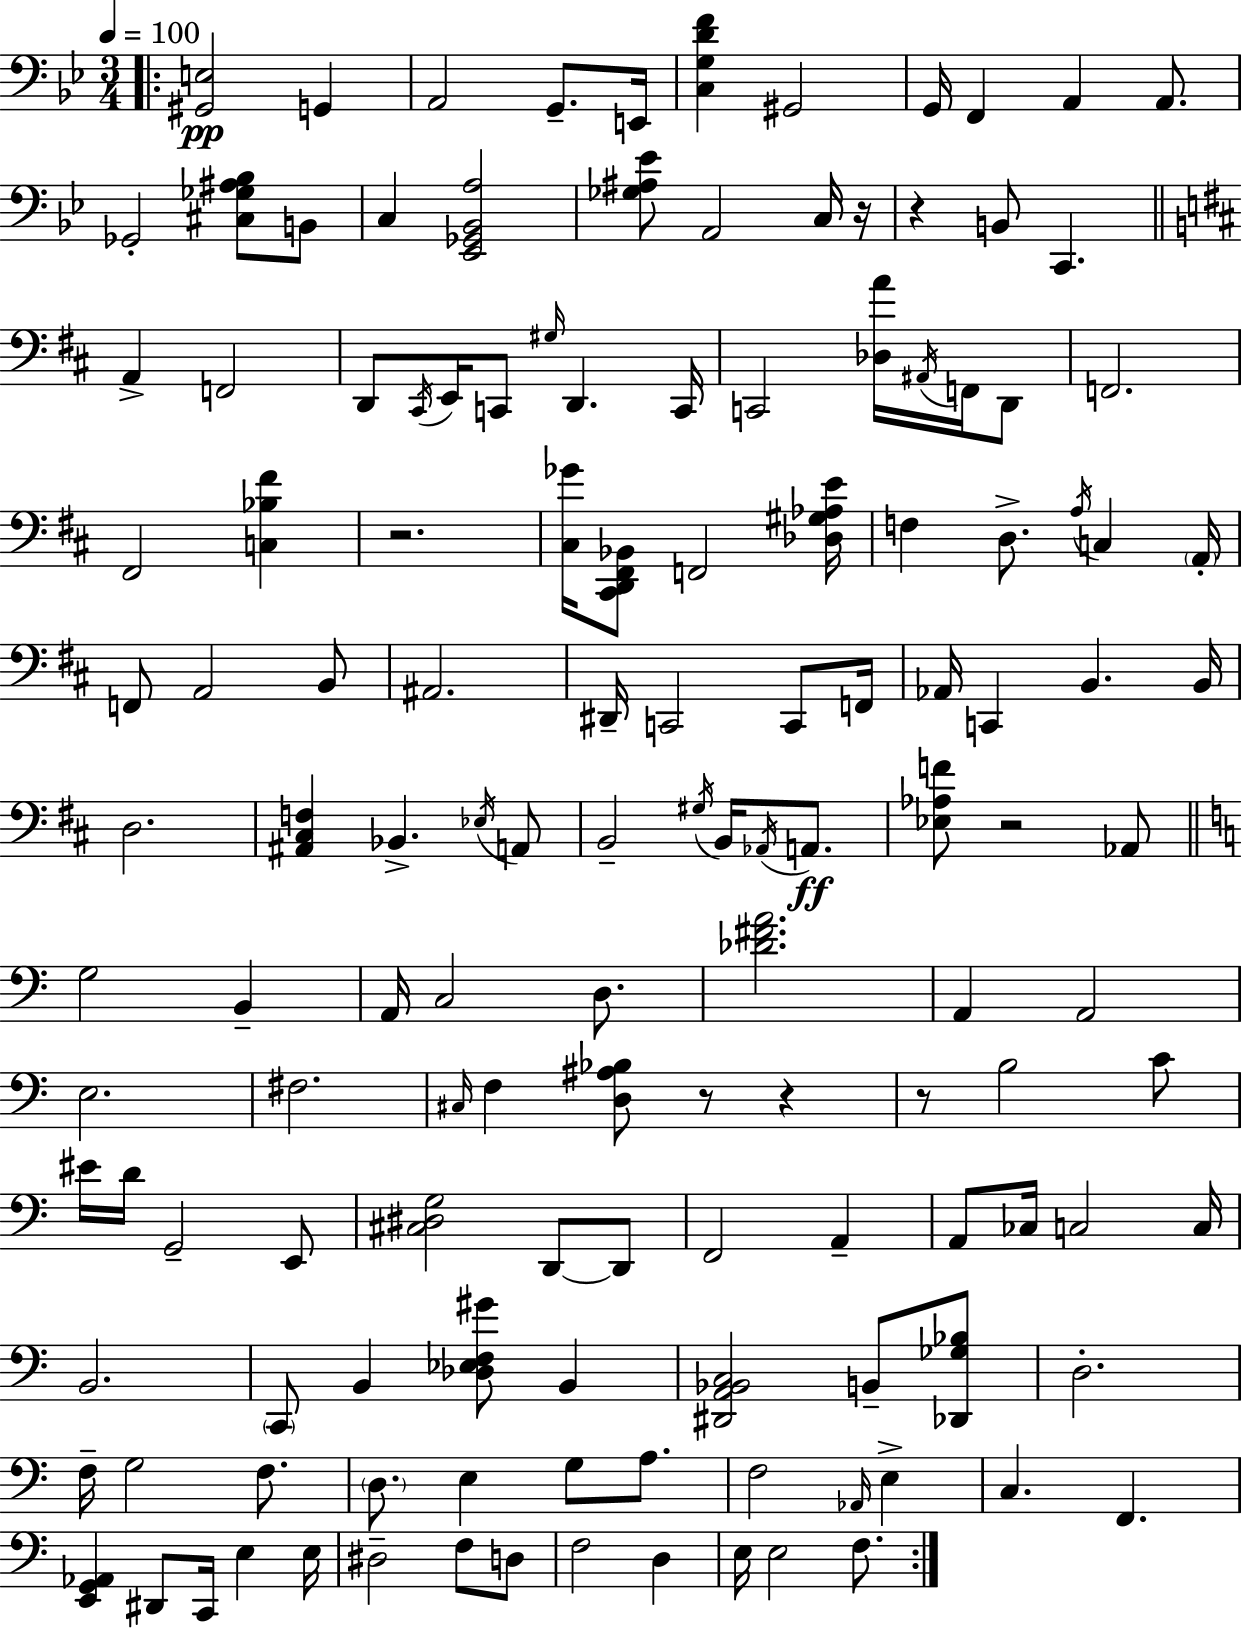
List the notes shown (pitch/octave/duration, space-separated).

[G#2,E3]/h G2/q A2/h G2/e. E2/s [C3,G3,D4,F4]/q G#2/h G2/s F2/q A2/q A2/e. Gb2/h [C#3,Gb3,A#3,Bb3]/e B2/e C3/q [Eb2,Gb2,Bb2,A3]/h [Gb3,A#3,Eb4]/e A2/h C3/s R/s R/q B2/e C2/q. A2/q F2/h D2/e {C#2/s} E2/s C2/e {G#3/s} D2/q. C2/s C2/h [Db3,A4]/s {A#2/s} F2/s D2/e F2/h. F#2/h [C3,Bb3,F#4]/q R/h. [C#3,Gb4]/s [C#2,D2,F#2,Bb2]/e F2/h [Db3,G#3,Ab3,E4]/s F3/q D3/e. {A3/s} C3/q A2/s F2/e A2/h B2/e A#2/h. D#2/s C2/h C2/e F2/s Ab2/s C2/q B2/q. B2/s D3/h. [A#2,C#3,F3]/q Bb2/q. {Eb3/s} A2/e B2/h {G#3/s} B2/s {Ab2/s} A2/e. [Eb3,Ab3,F4]/e R/h Ab2/e G3/h B2/q A2/s C3/h D3/e. [Db4,F#4,A4]/h. A2/q A2/h E3/h. F#3/h. {C#3/s} F3/q [D3,A#3,Bb3]/e R/e R/q R/e B3/h C4/e E#4/s D4/s G2/h E2/e [C#3,D#3,G3]/h D2/e D2/e F2/h A2/q A2/e Cb3/s C3/h C3/s B2/h. C2/e B2/q [Db3,Eb3,F3,G#4]/e B2/q [D#2,A2,Bb2,C3]/h B2/e [Db2,Gb3,Bb3]/e D3/h. F3/s G3/h F3/e. D3/e. E3/q G3/e A3/e. F3/h {Ab2/s} E3/q C3/q. F2/q. [E2,G2,Ab2]/q D#2/e C2/s E3/q E3/s D#3/h F3/e D3/e F3/h D3/q E3/s E3/h F3/e.